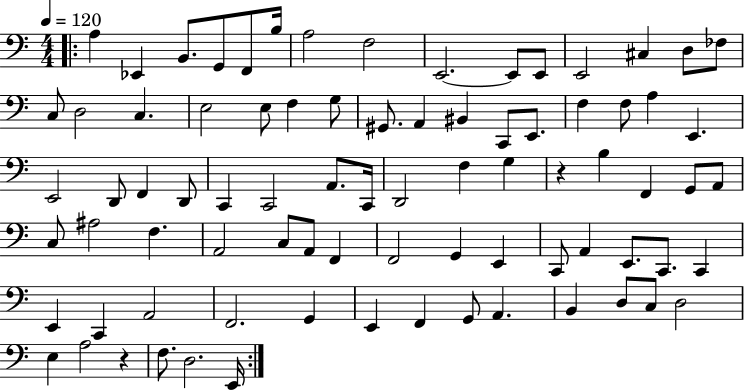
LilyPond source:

{
  \clef bass
  \numericTimeSignature
  \time 4/4
  \key c \major
  \tempo 4 = 120
  \repeat volta 2 { \bar ".|:" a4 ees,4 b,8. g,8 f,8 b16 | a2 f2 | e,2.~ e,8 e,8 | e,2 cis4 d8 fes8 | \break c8 d2 c4. | e2 e8 f4 g8 | gis,8. a,4 bis,4 c,8 e,8. | f4 f8 a4 e,4. | \break e,2 d,8 f,4 d,8 | c,4 c,2 a,8. c,16 | d,2 f4 g4 | r4 b4 f,4 g,8 a,8 | \break c8 ais2 f4. | a,2 c8 a,8 f,4 | f,2 g,4 e,4 | c,8 a,4 e,8. c,8. c,4 | \break e,4 c,4 a,2 | f,2. g,4 | e,4 f,4 g,8 a,4. | b,4 d8 c8 d2 | \break e4 a2 r4 | f8. d2. e,16 | }
}